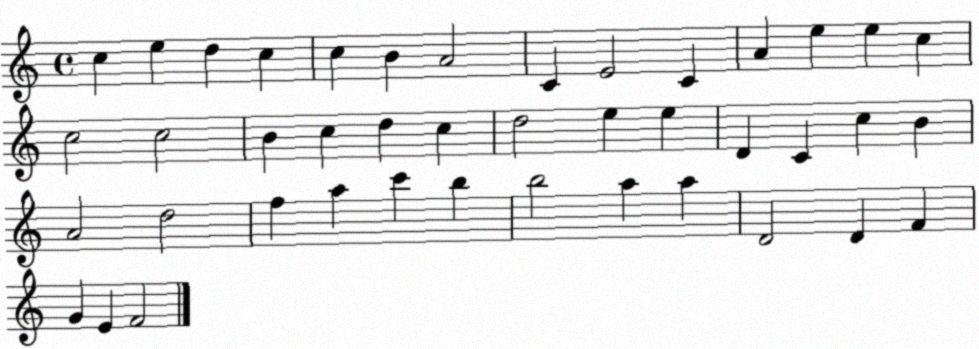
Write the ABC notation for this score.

X:1
T:
M:C
L:1/8
K:C
c2 e2 d2 c2 | c2 B2 A4 | C2 E4 C2 | A2 e2 e2 c2 |
c4 c4 | B2 c2 d2 c2 | d4 e2 e2 | D2 C2 c2 B2 |
A4 d4 | f2 a2 c'2 b2 | b4 a2 a2 | D4 D2 F2 |
G2 E2 F4 |]